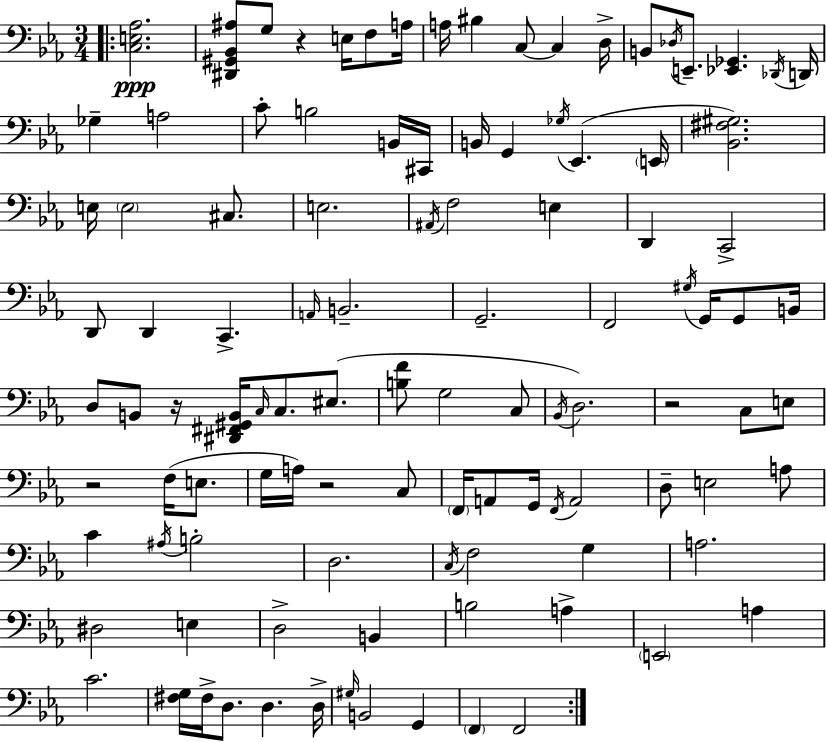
[C3,E3,Ab3]/h. [D#2,G#2,Bb2,A#3]/e G3/e R/q E3/s F3/e A3/s A3/s B#3/q C3/e C3/q D3/s B2/e {Db3/s} E2/e. [Eb2,Gb2]/q. {Db2/s} D2/s Gb3/q A3/h C4/e B3/h B2/s C#2/s B2/s G2/q {Gb3/s} Eb2/q. E2/s [Bb2,F#3,G#3]/h. E3/s E3/h C#3/e. E3/h. {A#2/s} F3/h E3/q D2/q C2/h D2/e D2/q C2/q. {A2/s} B2/h. G2/h. F2/h {G#3/s} G2/s G2/e B2/s D3/e B2/e R/s [D#2,F#2,G#2,B2]/s {C3/s} C3/e. E#3/e. [B3,F4]/e G3/h C3/e {Bb2/s} D3/h. R/h C3/e E3/e R/h F3/s E3/e. G3/s A3/s R/h C3/e F2/s A2/e G2/s {F2/s} A2/h D3/e E3/h A3/e C4/q {A#3/s} B3/h D3/h. {C3/s} F3/h G3/q A3/h. D#3/h E3/q D3/h B2/q B3/h A3/q E2/h A3/q C4/h. [F#3,G3]/s F#3/s D3/e. D3/q. D3/s {G#3/s} B2/h G2/q F2/q F2/h